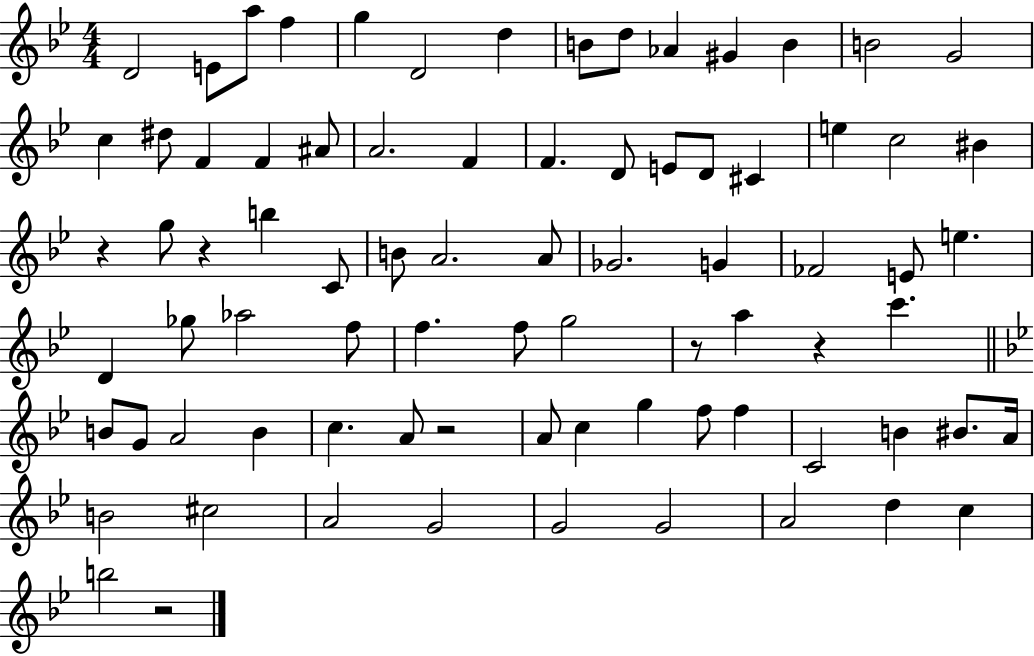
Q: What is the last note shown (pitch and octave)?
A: B5